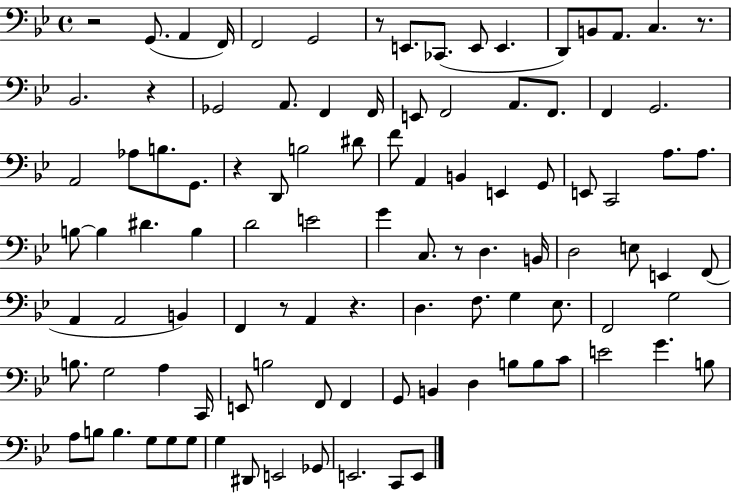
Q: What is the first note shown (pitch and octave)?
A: G2